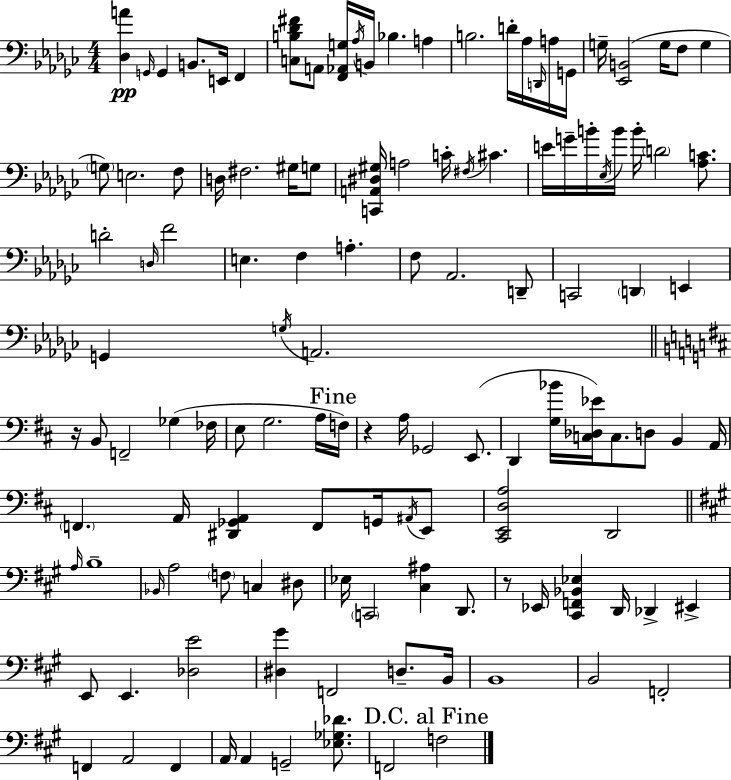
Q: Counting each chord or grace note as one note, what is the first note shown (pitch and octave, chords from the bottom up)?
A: [Db3,A4]